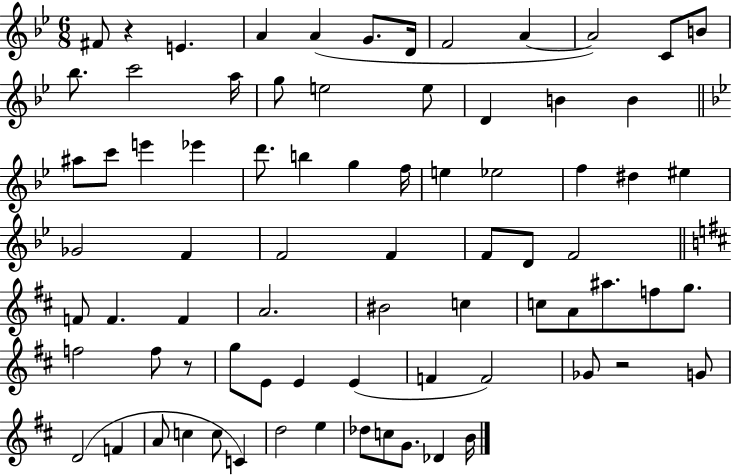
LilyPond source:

{
  \clef treble
  \numericTimeSignature
  \time 6/8
  \key bes \major
  fis'8 r4 e'4. | a'4 a'4( g'8. d'16 | f'2 a'4~ | a'2) c'8 b'8 | \break bes''8. c'''2 a''16 | g''8 e''2 e''8 | d'4 b'4 b'4 | \bar "||" \break \key bes \major ais''8 c'''8 e'''4 ees'''4 | d'''8. b''4 g''4 f''16 | e''4 ees''2 | f''4 dis''4 eis''4 | \break ges'2 f'4 | f'2 f'4 | f'8 d'8 f'2 | \bar "||" \break \key b \minor f'8 f'4. f'4 | a'2. | bis'2 c''4 | c''8 a'8 ais''8. f''8 g''8. | \break f''2 f''8 r8 | g''8 e'8 e'4 e'4( | f'4 f'2) | ges'8 r2 g'8 | \break d'2( f'4 | a'8 c''4 c''8 c'4) | d''2 e''4 | des''8 c''8 g'8. des'4 b'16 | \break \bar "|."
}